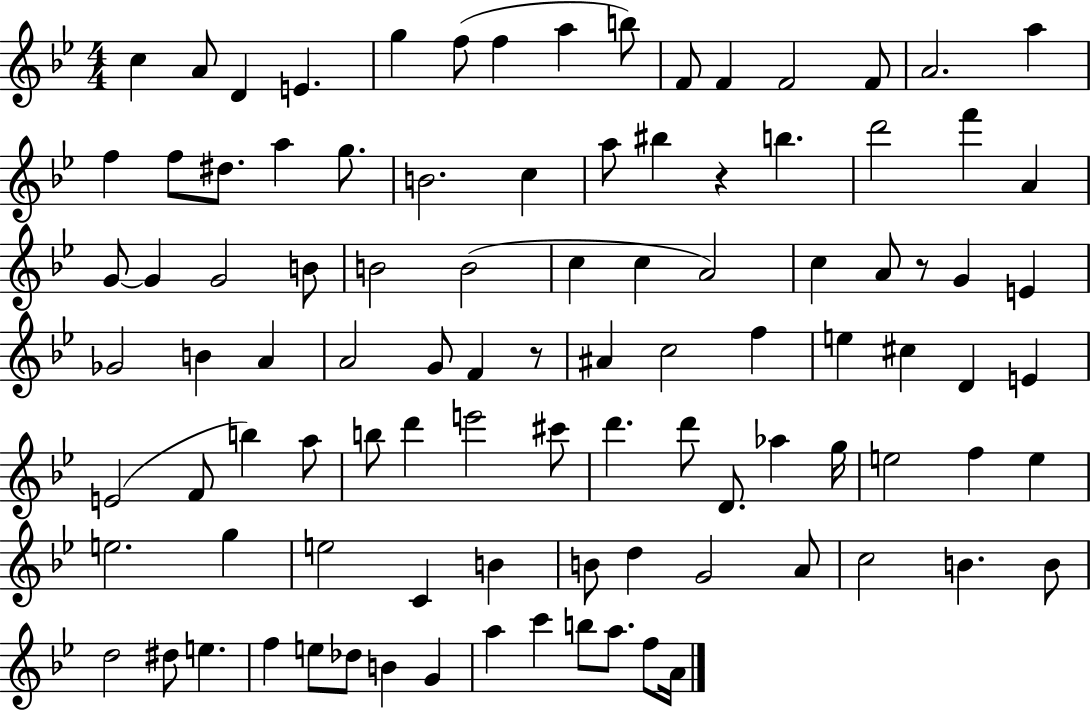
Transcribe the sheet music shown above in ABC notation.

X:1
T:
M:4/4
L:1/8
K:Bb
c2 A D2 =E3 | g2 (f f2 a2 =b) | F F2 F4 F | A6 a2 |
f2 f ^d3/2 a2 g3/2 | =B6 c2 | a ^b2 z2 =b3 | d'4 f'2 A2 |
G- G2 G4 =B | =B4 (=B4 | c2 c2 A4) | c2 A z G2 =E2 |
_G4 =B2 A2 | A4 G F2 z | ^A2 c4 f2 | =e2 ^c2 D2 =E2 |
(=E4 F =b2) a | =b d'2 =e'4 ^c' | d'3 d' D3/2 _a2 g/2 | =e4 f2 =e2 |
=e6 g2 | =e4 C2 =B2 | =B d2 G4 A | c4 =B3 =B |
d4 ^d =e3 | f2 =e _d =B2 G2 | a2 c'2 =b a3/2 f A/2 |]